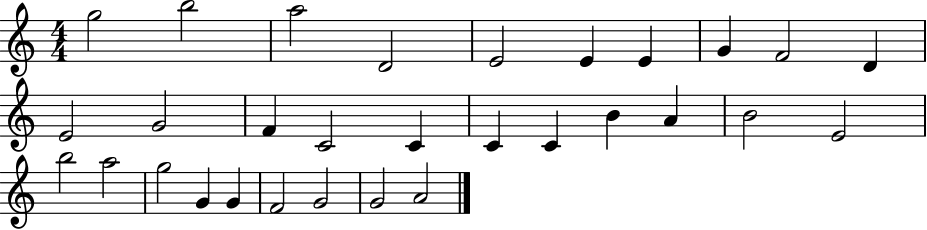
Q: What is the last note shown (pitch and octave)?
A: A4